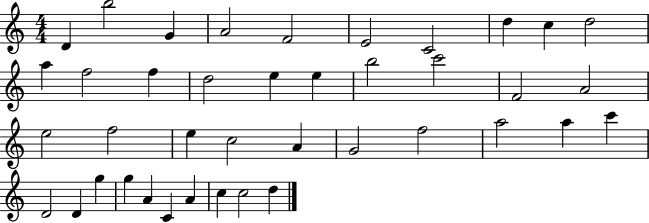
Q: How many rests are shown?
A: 0